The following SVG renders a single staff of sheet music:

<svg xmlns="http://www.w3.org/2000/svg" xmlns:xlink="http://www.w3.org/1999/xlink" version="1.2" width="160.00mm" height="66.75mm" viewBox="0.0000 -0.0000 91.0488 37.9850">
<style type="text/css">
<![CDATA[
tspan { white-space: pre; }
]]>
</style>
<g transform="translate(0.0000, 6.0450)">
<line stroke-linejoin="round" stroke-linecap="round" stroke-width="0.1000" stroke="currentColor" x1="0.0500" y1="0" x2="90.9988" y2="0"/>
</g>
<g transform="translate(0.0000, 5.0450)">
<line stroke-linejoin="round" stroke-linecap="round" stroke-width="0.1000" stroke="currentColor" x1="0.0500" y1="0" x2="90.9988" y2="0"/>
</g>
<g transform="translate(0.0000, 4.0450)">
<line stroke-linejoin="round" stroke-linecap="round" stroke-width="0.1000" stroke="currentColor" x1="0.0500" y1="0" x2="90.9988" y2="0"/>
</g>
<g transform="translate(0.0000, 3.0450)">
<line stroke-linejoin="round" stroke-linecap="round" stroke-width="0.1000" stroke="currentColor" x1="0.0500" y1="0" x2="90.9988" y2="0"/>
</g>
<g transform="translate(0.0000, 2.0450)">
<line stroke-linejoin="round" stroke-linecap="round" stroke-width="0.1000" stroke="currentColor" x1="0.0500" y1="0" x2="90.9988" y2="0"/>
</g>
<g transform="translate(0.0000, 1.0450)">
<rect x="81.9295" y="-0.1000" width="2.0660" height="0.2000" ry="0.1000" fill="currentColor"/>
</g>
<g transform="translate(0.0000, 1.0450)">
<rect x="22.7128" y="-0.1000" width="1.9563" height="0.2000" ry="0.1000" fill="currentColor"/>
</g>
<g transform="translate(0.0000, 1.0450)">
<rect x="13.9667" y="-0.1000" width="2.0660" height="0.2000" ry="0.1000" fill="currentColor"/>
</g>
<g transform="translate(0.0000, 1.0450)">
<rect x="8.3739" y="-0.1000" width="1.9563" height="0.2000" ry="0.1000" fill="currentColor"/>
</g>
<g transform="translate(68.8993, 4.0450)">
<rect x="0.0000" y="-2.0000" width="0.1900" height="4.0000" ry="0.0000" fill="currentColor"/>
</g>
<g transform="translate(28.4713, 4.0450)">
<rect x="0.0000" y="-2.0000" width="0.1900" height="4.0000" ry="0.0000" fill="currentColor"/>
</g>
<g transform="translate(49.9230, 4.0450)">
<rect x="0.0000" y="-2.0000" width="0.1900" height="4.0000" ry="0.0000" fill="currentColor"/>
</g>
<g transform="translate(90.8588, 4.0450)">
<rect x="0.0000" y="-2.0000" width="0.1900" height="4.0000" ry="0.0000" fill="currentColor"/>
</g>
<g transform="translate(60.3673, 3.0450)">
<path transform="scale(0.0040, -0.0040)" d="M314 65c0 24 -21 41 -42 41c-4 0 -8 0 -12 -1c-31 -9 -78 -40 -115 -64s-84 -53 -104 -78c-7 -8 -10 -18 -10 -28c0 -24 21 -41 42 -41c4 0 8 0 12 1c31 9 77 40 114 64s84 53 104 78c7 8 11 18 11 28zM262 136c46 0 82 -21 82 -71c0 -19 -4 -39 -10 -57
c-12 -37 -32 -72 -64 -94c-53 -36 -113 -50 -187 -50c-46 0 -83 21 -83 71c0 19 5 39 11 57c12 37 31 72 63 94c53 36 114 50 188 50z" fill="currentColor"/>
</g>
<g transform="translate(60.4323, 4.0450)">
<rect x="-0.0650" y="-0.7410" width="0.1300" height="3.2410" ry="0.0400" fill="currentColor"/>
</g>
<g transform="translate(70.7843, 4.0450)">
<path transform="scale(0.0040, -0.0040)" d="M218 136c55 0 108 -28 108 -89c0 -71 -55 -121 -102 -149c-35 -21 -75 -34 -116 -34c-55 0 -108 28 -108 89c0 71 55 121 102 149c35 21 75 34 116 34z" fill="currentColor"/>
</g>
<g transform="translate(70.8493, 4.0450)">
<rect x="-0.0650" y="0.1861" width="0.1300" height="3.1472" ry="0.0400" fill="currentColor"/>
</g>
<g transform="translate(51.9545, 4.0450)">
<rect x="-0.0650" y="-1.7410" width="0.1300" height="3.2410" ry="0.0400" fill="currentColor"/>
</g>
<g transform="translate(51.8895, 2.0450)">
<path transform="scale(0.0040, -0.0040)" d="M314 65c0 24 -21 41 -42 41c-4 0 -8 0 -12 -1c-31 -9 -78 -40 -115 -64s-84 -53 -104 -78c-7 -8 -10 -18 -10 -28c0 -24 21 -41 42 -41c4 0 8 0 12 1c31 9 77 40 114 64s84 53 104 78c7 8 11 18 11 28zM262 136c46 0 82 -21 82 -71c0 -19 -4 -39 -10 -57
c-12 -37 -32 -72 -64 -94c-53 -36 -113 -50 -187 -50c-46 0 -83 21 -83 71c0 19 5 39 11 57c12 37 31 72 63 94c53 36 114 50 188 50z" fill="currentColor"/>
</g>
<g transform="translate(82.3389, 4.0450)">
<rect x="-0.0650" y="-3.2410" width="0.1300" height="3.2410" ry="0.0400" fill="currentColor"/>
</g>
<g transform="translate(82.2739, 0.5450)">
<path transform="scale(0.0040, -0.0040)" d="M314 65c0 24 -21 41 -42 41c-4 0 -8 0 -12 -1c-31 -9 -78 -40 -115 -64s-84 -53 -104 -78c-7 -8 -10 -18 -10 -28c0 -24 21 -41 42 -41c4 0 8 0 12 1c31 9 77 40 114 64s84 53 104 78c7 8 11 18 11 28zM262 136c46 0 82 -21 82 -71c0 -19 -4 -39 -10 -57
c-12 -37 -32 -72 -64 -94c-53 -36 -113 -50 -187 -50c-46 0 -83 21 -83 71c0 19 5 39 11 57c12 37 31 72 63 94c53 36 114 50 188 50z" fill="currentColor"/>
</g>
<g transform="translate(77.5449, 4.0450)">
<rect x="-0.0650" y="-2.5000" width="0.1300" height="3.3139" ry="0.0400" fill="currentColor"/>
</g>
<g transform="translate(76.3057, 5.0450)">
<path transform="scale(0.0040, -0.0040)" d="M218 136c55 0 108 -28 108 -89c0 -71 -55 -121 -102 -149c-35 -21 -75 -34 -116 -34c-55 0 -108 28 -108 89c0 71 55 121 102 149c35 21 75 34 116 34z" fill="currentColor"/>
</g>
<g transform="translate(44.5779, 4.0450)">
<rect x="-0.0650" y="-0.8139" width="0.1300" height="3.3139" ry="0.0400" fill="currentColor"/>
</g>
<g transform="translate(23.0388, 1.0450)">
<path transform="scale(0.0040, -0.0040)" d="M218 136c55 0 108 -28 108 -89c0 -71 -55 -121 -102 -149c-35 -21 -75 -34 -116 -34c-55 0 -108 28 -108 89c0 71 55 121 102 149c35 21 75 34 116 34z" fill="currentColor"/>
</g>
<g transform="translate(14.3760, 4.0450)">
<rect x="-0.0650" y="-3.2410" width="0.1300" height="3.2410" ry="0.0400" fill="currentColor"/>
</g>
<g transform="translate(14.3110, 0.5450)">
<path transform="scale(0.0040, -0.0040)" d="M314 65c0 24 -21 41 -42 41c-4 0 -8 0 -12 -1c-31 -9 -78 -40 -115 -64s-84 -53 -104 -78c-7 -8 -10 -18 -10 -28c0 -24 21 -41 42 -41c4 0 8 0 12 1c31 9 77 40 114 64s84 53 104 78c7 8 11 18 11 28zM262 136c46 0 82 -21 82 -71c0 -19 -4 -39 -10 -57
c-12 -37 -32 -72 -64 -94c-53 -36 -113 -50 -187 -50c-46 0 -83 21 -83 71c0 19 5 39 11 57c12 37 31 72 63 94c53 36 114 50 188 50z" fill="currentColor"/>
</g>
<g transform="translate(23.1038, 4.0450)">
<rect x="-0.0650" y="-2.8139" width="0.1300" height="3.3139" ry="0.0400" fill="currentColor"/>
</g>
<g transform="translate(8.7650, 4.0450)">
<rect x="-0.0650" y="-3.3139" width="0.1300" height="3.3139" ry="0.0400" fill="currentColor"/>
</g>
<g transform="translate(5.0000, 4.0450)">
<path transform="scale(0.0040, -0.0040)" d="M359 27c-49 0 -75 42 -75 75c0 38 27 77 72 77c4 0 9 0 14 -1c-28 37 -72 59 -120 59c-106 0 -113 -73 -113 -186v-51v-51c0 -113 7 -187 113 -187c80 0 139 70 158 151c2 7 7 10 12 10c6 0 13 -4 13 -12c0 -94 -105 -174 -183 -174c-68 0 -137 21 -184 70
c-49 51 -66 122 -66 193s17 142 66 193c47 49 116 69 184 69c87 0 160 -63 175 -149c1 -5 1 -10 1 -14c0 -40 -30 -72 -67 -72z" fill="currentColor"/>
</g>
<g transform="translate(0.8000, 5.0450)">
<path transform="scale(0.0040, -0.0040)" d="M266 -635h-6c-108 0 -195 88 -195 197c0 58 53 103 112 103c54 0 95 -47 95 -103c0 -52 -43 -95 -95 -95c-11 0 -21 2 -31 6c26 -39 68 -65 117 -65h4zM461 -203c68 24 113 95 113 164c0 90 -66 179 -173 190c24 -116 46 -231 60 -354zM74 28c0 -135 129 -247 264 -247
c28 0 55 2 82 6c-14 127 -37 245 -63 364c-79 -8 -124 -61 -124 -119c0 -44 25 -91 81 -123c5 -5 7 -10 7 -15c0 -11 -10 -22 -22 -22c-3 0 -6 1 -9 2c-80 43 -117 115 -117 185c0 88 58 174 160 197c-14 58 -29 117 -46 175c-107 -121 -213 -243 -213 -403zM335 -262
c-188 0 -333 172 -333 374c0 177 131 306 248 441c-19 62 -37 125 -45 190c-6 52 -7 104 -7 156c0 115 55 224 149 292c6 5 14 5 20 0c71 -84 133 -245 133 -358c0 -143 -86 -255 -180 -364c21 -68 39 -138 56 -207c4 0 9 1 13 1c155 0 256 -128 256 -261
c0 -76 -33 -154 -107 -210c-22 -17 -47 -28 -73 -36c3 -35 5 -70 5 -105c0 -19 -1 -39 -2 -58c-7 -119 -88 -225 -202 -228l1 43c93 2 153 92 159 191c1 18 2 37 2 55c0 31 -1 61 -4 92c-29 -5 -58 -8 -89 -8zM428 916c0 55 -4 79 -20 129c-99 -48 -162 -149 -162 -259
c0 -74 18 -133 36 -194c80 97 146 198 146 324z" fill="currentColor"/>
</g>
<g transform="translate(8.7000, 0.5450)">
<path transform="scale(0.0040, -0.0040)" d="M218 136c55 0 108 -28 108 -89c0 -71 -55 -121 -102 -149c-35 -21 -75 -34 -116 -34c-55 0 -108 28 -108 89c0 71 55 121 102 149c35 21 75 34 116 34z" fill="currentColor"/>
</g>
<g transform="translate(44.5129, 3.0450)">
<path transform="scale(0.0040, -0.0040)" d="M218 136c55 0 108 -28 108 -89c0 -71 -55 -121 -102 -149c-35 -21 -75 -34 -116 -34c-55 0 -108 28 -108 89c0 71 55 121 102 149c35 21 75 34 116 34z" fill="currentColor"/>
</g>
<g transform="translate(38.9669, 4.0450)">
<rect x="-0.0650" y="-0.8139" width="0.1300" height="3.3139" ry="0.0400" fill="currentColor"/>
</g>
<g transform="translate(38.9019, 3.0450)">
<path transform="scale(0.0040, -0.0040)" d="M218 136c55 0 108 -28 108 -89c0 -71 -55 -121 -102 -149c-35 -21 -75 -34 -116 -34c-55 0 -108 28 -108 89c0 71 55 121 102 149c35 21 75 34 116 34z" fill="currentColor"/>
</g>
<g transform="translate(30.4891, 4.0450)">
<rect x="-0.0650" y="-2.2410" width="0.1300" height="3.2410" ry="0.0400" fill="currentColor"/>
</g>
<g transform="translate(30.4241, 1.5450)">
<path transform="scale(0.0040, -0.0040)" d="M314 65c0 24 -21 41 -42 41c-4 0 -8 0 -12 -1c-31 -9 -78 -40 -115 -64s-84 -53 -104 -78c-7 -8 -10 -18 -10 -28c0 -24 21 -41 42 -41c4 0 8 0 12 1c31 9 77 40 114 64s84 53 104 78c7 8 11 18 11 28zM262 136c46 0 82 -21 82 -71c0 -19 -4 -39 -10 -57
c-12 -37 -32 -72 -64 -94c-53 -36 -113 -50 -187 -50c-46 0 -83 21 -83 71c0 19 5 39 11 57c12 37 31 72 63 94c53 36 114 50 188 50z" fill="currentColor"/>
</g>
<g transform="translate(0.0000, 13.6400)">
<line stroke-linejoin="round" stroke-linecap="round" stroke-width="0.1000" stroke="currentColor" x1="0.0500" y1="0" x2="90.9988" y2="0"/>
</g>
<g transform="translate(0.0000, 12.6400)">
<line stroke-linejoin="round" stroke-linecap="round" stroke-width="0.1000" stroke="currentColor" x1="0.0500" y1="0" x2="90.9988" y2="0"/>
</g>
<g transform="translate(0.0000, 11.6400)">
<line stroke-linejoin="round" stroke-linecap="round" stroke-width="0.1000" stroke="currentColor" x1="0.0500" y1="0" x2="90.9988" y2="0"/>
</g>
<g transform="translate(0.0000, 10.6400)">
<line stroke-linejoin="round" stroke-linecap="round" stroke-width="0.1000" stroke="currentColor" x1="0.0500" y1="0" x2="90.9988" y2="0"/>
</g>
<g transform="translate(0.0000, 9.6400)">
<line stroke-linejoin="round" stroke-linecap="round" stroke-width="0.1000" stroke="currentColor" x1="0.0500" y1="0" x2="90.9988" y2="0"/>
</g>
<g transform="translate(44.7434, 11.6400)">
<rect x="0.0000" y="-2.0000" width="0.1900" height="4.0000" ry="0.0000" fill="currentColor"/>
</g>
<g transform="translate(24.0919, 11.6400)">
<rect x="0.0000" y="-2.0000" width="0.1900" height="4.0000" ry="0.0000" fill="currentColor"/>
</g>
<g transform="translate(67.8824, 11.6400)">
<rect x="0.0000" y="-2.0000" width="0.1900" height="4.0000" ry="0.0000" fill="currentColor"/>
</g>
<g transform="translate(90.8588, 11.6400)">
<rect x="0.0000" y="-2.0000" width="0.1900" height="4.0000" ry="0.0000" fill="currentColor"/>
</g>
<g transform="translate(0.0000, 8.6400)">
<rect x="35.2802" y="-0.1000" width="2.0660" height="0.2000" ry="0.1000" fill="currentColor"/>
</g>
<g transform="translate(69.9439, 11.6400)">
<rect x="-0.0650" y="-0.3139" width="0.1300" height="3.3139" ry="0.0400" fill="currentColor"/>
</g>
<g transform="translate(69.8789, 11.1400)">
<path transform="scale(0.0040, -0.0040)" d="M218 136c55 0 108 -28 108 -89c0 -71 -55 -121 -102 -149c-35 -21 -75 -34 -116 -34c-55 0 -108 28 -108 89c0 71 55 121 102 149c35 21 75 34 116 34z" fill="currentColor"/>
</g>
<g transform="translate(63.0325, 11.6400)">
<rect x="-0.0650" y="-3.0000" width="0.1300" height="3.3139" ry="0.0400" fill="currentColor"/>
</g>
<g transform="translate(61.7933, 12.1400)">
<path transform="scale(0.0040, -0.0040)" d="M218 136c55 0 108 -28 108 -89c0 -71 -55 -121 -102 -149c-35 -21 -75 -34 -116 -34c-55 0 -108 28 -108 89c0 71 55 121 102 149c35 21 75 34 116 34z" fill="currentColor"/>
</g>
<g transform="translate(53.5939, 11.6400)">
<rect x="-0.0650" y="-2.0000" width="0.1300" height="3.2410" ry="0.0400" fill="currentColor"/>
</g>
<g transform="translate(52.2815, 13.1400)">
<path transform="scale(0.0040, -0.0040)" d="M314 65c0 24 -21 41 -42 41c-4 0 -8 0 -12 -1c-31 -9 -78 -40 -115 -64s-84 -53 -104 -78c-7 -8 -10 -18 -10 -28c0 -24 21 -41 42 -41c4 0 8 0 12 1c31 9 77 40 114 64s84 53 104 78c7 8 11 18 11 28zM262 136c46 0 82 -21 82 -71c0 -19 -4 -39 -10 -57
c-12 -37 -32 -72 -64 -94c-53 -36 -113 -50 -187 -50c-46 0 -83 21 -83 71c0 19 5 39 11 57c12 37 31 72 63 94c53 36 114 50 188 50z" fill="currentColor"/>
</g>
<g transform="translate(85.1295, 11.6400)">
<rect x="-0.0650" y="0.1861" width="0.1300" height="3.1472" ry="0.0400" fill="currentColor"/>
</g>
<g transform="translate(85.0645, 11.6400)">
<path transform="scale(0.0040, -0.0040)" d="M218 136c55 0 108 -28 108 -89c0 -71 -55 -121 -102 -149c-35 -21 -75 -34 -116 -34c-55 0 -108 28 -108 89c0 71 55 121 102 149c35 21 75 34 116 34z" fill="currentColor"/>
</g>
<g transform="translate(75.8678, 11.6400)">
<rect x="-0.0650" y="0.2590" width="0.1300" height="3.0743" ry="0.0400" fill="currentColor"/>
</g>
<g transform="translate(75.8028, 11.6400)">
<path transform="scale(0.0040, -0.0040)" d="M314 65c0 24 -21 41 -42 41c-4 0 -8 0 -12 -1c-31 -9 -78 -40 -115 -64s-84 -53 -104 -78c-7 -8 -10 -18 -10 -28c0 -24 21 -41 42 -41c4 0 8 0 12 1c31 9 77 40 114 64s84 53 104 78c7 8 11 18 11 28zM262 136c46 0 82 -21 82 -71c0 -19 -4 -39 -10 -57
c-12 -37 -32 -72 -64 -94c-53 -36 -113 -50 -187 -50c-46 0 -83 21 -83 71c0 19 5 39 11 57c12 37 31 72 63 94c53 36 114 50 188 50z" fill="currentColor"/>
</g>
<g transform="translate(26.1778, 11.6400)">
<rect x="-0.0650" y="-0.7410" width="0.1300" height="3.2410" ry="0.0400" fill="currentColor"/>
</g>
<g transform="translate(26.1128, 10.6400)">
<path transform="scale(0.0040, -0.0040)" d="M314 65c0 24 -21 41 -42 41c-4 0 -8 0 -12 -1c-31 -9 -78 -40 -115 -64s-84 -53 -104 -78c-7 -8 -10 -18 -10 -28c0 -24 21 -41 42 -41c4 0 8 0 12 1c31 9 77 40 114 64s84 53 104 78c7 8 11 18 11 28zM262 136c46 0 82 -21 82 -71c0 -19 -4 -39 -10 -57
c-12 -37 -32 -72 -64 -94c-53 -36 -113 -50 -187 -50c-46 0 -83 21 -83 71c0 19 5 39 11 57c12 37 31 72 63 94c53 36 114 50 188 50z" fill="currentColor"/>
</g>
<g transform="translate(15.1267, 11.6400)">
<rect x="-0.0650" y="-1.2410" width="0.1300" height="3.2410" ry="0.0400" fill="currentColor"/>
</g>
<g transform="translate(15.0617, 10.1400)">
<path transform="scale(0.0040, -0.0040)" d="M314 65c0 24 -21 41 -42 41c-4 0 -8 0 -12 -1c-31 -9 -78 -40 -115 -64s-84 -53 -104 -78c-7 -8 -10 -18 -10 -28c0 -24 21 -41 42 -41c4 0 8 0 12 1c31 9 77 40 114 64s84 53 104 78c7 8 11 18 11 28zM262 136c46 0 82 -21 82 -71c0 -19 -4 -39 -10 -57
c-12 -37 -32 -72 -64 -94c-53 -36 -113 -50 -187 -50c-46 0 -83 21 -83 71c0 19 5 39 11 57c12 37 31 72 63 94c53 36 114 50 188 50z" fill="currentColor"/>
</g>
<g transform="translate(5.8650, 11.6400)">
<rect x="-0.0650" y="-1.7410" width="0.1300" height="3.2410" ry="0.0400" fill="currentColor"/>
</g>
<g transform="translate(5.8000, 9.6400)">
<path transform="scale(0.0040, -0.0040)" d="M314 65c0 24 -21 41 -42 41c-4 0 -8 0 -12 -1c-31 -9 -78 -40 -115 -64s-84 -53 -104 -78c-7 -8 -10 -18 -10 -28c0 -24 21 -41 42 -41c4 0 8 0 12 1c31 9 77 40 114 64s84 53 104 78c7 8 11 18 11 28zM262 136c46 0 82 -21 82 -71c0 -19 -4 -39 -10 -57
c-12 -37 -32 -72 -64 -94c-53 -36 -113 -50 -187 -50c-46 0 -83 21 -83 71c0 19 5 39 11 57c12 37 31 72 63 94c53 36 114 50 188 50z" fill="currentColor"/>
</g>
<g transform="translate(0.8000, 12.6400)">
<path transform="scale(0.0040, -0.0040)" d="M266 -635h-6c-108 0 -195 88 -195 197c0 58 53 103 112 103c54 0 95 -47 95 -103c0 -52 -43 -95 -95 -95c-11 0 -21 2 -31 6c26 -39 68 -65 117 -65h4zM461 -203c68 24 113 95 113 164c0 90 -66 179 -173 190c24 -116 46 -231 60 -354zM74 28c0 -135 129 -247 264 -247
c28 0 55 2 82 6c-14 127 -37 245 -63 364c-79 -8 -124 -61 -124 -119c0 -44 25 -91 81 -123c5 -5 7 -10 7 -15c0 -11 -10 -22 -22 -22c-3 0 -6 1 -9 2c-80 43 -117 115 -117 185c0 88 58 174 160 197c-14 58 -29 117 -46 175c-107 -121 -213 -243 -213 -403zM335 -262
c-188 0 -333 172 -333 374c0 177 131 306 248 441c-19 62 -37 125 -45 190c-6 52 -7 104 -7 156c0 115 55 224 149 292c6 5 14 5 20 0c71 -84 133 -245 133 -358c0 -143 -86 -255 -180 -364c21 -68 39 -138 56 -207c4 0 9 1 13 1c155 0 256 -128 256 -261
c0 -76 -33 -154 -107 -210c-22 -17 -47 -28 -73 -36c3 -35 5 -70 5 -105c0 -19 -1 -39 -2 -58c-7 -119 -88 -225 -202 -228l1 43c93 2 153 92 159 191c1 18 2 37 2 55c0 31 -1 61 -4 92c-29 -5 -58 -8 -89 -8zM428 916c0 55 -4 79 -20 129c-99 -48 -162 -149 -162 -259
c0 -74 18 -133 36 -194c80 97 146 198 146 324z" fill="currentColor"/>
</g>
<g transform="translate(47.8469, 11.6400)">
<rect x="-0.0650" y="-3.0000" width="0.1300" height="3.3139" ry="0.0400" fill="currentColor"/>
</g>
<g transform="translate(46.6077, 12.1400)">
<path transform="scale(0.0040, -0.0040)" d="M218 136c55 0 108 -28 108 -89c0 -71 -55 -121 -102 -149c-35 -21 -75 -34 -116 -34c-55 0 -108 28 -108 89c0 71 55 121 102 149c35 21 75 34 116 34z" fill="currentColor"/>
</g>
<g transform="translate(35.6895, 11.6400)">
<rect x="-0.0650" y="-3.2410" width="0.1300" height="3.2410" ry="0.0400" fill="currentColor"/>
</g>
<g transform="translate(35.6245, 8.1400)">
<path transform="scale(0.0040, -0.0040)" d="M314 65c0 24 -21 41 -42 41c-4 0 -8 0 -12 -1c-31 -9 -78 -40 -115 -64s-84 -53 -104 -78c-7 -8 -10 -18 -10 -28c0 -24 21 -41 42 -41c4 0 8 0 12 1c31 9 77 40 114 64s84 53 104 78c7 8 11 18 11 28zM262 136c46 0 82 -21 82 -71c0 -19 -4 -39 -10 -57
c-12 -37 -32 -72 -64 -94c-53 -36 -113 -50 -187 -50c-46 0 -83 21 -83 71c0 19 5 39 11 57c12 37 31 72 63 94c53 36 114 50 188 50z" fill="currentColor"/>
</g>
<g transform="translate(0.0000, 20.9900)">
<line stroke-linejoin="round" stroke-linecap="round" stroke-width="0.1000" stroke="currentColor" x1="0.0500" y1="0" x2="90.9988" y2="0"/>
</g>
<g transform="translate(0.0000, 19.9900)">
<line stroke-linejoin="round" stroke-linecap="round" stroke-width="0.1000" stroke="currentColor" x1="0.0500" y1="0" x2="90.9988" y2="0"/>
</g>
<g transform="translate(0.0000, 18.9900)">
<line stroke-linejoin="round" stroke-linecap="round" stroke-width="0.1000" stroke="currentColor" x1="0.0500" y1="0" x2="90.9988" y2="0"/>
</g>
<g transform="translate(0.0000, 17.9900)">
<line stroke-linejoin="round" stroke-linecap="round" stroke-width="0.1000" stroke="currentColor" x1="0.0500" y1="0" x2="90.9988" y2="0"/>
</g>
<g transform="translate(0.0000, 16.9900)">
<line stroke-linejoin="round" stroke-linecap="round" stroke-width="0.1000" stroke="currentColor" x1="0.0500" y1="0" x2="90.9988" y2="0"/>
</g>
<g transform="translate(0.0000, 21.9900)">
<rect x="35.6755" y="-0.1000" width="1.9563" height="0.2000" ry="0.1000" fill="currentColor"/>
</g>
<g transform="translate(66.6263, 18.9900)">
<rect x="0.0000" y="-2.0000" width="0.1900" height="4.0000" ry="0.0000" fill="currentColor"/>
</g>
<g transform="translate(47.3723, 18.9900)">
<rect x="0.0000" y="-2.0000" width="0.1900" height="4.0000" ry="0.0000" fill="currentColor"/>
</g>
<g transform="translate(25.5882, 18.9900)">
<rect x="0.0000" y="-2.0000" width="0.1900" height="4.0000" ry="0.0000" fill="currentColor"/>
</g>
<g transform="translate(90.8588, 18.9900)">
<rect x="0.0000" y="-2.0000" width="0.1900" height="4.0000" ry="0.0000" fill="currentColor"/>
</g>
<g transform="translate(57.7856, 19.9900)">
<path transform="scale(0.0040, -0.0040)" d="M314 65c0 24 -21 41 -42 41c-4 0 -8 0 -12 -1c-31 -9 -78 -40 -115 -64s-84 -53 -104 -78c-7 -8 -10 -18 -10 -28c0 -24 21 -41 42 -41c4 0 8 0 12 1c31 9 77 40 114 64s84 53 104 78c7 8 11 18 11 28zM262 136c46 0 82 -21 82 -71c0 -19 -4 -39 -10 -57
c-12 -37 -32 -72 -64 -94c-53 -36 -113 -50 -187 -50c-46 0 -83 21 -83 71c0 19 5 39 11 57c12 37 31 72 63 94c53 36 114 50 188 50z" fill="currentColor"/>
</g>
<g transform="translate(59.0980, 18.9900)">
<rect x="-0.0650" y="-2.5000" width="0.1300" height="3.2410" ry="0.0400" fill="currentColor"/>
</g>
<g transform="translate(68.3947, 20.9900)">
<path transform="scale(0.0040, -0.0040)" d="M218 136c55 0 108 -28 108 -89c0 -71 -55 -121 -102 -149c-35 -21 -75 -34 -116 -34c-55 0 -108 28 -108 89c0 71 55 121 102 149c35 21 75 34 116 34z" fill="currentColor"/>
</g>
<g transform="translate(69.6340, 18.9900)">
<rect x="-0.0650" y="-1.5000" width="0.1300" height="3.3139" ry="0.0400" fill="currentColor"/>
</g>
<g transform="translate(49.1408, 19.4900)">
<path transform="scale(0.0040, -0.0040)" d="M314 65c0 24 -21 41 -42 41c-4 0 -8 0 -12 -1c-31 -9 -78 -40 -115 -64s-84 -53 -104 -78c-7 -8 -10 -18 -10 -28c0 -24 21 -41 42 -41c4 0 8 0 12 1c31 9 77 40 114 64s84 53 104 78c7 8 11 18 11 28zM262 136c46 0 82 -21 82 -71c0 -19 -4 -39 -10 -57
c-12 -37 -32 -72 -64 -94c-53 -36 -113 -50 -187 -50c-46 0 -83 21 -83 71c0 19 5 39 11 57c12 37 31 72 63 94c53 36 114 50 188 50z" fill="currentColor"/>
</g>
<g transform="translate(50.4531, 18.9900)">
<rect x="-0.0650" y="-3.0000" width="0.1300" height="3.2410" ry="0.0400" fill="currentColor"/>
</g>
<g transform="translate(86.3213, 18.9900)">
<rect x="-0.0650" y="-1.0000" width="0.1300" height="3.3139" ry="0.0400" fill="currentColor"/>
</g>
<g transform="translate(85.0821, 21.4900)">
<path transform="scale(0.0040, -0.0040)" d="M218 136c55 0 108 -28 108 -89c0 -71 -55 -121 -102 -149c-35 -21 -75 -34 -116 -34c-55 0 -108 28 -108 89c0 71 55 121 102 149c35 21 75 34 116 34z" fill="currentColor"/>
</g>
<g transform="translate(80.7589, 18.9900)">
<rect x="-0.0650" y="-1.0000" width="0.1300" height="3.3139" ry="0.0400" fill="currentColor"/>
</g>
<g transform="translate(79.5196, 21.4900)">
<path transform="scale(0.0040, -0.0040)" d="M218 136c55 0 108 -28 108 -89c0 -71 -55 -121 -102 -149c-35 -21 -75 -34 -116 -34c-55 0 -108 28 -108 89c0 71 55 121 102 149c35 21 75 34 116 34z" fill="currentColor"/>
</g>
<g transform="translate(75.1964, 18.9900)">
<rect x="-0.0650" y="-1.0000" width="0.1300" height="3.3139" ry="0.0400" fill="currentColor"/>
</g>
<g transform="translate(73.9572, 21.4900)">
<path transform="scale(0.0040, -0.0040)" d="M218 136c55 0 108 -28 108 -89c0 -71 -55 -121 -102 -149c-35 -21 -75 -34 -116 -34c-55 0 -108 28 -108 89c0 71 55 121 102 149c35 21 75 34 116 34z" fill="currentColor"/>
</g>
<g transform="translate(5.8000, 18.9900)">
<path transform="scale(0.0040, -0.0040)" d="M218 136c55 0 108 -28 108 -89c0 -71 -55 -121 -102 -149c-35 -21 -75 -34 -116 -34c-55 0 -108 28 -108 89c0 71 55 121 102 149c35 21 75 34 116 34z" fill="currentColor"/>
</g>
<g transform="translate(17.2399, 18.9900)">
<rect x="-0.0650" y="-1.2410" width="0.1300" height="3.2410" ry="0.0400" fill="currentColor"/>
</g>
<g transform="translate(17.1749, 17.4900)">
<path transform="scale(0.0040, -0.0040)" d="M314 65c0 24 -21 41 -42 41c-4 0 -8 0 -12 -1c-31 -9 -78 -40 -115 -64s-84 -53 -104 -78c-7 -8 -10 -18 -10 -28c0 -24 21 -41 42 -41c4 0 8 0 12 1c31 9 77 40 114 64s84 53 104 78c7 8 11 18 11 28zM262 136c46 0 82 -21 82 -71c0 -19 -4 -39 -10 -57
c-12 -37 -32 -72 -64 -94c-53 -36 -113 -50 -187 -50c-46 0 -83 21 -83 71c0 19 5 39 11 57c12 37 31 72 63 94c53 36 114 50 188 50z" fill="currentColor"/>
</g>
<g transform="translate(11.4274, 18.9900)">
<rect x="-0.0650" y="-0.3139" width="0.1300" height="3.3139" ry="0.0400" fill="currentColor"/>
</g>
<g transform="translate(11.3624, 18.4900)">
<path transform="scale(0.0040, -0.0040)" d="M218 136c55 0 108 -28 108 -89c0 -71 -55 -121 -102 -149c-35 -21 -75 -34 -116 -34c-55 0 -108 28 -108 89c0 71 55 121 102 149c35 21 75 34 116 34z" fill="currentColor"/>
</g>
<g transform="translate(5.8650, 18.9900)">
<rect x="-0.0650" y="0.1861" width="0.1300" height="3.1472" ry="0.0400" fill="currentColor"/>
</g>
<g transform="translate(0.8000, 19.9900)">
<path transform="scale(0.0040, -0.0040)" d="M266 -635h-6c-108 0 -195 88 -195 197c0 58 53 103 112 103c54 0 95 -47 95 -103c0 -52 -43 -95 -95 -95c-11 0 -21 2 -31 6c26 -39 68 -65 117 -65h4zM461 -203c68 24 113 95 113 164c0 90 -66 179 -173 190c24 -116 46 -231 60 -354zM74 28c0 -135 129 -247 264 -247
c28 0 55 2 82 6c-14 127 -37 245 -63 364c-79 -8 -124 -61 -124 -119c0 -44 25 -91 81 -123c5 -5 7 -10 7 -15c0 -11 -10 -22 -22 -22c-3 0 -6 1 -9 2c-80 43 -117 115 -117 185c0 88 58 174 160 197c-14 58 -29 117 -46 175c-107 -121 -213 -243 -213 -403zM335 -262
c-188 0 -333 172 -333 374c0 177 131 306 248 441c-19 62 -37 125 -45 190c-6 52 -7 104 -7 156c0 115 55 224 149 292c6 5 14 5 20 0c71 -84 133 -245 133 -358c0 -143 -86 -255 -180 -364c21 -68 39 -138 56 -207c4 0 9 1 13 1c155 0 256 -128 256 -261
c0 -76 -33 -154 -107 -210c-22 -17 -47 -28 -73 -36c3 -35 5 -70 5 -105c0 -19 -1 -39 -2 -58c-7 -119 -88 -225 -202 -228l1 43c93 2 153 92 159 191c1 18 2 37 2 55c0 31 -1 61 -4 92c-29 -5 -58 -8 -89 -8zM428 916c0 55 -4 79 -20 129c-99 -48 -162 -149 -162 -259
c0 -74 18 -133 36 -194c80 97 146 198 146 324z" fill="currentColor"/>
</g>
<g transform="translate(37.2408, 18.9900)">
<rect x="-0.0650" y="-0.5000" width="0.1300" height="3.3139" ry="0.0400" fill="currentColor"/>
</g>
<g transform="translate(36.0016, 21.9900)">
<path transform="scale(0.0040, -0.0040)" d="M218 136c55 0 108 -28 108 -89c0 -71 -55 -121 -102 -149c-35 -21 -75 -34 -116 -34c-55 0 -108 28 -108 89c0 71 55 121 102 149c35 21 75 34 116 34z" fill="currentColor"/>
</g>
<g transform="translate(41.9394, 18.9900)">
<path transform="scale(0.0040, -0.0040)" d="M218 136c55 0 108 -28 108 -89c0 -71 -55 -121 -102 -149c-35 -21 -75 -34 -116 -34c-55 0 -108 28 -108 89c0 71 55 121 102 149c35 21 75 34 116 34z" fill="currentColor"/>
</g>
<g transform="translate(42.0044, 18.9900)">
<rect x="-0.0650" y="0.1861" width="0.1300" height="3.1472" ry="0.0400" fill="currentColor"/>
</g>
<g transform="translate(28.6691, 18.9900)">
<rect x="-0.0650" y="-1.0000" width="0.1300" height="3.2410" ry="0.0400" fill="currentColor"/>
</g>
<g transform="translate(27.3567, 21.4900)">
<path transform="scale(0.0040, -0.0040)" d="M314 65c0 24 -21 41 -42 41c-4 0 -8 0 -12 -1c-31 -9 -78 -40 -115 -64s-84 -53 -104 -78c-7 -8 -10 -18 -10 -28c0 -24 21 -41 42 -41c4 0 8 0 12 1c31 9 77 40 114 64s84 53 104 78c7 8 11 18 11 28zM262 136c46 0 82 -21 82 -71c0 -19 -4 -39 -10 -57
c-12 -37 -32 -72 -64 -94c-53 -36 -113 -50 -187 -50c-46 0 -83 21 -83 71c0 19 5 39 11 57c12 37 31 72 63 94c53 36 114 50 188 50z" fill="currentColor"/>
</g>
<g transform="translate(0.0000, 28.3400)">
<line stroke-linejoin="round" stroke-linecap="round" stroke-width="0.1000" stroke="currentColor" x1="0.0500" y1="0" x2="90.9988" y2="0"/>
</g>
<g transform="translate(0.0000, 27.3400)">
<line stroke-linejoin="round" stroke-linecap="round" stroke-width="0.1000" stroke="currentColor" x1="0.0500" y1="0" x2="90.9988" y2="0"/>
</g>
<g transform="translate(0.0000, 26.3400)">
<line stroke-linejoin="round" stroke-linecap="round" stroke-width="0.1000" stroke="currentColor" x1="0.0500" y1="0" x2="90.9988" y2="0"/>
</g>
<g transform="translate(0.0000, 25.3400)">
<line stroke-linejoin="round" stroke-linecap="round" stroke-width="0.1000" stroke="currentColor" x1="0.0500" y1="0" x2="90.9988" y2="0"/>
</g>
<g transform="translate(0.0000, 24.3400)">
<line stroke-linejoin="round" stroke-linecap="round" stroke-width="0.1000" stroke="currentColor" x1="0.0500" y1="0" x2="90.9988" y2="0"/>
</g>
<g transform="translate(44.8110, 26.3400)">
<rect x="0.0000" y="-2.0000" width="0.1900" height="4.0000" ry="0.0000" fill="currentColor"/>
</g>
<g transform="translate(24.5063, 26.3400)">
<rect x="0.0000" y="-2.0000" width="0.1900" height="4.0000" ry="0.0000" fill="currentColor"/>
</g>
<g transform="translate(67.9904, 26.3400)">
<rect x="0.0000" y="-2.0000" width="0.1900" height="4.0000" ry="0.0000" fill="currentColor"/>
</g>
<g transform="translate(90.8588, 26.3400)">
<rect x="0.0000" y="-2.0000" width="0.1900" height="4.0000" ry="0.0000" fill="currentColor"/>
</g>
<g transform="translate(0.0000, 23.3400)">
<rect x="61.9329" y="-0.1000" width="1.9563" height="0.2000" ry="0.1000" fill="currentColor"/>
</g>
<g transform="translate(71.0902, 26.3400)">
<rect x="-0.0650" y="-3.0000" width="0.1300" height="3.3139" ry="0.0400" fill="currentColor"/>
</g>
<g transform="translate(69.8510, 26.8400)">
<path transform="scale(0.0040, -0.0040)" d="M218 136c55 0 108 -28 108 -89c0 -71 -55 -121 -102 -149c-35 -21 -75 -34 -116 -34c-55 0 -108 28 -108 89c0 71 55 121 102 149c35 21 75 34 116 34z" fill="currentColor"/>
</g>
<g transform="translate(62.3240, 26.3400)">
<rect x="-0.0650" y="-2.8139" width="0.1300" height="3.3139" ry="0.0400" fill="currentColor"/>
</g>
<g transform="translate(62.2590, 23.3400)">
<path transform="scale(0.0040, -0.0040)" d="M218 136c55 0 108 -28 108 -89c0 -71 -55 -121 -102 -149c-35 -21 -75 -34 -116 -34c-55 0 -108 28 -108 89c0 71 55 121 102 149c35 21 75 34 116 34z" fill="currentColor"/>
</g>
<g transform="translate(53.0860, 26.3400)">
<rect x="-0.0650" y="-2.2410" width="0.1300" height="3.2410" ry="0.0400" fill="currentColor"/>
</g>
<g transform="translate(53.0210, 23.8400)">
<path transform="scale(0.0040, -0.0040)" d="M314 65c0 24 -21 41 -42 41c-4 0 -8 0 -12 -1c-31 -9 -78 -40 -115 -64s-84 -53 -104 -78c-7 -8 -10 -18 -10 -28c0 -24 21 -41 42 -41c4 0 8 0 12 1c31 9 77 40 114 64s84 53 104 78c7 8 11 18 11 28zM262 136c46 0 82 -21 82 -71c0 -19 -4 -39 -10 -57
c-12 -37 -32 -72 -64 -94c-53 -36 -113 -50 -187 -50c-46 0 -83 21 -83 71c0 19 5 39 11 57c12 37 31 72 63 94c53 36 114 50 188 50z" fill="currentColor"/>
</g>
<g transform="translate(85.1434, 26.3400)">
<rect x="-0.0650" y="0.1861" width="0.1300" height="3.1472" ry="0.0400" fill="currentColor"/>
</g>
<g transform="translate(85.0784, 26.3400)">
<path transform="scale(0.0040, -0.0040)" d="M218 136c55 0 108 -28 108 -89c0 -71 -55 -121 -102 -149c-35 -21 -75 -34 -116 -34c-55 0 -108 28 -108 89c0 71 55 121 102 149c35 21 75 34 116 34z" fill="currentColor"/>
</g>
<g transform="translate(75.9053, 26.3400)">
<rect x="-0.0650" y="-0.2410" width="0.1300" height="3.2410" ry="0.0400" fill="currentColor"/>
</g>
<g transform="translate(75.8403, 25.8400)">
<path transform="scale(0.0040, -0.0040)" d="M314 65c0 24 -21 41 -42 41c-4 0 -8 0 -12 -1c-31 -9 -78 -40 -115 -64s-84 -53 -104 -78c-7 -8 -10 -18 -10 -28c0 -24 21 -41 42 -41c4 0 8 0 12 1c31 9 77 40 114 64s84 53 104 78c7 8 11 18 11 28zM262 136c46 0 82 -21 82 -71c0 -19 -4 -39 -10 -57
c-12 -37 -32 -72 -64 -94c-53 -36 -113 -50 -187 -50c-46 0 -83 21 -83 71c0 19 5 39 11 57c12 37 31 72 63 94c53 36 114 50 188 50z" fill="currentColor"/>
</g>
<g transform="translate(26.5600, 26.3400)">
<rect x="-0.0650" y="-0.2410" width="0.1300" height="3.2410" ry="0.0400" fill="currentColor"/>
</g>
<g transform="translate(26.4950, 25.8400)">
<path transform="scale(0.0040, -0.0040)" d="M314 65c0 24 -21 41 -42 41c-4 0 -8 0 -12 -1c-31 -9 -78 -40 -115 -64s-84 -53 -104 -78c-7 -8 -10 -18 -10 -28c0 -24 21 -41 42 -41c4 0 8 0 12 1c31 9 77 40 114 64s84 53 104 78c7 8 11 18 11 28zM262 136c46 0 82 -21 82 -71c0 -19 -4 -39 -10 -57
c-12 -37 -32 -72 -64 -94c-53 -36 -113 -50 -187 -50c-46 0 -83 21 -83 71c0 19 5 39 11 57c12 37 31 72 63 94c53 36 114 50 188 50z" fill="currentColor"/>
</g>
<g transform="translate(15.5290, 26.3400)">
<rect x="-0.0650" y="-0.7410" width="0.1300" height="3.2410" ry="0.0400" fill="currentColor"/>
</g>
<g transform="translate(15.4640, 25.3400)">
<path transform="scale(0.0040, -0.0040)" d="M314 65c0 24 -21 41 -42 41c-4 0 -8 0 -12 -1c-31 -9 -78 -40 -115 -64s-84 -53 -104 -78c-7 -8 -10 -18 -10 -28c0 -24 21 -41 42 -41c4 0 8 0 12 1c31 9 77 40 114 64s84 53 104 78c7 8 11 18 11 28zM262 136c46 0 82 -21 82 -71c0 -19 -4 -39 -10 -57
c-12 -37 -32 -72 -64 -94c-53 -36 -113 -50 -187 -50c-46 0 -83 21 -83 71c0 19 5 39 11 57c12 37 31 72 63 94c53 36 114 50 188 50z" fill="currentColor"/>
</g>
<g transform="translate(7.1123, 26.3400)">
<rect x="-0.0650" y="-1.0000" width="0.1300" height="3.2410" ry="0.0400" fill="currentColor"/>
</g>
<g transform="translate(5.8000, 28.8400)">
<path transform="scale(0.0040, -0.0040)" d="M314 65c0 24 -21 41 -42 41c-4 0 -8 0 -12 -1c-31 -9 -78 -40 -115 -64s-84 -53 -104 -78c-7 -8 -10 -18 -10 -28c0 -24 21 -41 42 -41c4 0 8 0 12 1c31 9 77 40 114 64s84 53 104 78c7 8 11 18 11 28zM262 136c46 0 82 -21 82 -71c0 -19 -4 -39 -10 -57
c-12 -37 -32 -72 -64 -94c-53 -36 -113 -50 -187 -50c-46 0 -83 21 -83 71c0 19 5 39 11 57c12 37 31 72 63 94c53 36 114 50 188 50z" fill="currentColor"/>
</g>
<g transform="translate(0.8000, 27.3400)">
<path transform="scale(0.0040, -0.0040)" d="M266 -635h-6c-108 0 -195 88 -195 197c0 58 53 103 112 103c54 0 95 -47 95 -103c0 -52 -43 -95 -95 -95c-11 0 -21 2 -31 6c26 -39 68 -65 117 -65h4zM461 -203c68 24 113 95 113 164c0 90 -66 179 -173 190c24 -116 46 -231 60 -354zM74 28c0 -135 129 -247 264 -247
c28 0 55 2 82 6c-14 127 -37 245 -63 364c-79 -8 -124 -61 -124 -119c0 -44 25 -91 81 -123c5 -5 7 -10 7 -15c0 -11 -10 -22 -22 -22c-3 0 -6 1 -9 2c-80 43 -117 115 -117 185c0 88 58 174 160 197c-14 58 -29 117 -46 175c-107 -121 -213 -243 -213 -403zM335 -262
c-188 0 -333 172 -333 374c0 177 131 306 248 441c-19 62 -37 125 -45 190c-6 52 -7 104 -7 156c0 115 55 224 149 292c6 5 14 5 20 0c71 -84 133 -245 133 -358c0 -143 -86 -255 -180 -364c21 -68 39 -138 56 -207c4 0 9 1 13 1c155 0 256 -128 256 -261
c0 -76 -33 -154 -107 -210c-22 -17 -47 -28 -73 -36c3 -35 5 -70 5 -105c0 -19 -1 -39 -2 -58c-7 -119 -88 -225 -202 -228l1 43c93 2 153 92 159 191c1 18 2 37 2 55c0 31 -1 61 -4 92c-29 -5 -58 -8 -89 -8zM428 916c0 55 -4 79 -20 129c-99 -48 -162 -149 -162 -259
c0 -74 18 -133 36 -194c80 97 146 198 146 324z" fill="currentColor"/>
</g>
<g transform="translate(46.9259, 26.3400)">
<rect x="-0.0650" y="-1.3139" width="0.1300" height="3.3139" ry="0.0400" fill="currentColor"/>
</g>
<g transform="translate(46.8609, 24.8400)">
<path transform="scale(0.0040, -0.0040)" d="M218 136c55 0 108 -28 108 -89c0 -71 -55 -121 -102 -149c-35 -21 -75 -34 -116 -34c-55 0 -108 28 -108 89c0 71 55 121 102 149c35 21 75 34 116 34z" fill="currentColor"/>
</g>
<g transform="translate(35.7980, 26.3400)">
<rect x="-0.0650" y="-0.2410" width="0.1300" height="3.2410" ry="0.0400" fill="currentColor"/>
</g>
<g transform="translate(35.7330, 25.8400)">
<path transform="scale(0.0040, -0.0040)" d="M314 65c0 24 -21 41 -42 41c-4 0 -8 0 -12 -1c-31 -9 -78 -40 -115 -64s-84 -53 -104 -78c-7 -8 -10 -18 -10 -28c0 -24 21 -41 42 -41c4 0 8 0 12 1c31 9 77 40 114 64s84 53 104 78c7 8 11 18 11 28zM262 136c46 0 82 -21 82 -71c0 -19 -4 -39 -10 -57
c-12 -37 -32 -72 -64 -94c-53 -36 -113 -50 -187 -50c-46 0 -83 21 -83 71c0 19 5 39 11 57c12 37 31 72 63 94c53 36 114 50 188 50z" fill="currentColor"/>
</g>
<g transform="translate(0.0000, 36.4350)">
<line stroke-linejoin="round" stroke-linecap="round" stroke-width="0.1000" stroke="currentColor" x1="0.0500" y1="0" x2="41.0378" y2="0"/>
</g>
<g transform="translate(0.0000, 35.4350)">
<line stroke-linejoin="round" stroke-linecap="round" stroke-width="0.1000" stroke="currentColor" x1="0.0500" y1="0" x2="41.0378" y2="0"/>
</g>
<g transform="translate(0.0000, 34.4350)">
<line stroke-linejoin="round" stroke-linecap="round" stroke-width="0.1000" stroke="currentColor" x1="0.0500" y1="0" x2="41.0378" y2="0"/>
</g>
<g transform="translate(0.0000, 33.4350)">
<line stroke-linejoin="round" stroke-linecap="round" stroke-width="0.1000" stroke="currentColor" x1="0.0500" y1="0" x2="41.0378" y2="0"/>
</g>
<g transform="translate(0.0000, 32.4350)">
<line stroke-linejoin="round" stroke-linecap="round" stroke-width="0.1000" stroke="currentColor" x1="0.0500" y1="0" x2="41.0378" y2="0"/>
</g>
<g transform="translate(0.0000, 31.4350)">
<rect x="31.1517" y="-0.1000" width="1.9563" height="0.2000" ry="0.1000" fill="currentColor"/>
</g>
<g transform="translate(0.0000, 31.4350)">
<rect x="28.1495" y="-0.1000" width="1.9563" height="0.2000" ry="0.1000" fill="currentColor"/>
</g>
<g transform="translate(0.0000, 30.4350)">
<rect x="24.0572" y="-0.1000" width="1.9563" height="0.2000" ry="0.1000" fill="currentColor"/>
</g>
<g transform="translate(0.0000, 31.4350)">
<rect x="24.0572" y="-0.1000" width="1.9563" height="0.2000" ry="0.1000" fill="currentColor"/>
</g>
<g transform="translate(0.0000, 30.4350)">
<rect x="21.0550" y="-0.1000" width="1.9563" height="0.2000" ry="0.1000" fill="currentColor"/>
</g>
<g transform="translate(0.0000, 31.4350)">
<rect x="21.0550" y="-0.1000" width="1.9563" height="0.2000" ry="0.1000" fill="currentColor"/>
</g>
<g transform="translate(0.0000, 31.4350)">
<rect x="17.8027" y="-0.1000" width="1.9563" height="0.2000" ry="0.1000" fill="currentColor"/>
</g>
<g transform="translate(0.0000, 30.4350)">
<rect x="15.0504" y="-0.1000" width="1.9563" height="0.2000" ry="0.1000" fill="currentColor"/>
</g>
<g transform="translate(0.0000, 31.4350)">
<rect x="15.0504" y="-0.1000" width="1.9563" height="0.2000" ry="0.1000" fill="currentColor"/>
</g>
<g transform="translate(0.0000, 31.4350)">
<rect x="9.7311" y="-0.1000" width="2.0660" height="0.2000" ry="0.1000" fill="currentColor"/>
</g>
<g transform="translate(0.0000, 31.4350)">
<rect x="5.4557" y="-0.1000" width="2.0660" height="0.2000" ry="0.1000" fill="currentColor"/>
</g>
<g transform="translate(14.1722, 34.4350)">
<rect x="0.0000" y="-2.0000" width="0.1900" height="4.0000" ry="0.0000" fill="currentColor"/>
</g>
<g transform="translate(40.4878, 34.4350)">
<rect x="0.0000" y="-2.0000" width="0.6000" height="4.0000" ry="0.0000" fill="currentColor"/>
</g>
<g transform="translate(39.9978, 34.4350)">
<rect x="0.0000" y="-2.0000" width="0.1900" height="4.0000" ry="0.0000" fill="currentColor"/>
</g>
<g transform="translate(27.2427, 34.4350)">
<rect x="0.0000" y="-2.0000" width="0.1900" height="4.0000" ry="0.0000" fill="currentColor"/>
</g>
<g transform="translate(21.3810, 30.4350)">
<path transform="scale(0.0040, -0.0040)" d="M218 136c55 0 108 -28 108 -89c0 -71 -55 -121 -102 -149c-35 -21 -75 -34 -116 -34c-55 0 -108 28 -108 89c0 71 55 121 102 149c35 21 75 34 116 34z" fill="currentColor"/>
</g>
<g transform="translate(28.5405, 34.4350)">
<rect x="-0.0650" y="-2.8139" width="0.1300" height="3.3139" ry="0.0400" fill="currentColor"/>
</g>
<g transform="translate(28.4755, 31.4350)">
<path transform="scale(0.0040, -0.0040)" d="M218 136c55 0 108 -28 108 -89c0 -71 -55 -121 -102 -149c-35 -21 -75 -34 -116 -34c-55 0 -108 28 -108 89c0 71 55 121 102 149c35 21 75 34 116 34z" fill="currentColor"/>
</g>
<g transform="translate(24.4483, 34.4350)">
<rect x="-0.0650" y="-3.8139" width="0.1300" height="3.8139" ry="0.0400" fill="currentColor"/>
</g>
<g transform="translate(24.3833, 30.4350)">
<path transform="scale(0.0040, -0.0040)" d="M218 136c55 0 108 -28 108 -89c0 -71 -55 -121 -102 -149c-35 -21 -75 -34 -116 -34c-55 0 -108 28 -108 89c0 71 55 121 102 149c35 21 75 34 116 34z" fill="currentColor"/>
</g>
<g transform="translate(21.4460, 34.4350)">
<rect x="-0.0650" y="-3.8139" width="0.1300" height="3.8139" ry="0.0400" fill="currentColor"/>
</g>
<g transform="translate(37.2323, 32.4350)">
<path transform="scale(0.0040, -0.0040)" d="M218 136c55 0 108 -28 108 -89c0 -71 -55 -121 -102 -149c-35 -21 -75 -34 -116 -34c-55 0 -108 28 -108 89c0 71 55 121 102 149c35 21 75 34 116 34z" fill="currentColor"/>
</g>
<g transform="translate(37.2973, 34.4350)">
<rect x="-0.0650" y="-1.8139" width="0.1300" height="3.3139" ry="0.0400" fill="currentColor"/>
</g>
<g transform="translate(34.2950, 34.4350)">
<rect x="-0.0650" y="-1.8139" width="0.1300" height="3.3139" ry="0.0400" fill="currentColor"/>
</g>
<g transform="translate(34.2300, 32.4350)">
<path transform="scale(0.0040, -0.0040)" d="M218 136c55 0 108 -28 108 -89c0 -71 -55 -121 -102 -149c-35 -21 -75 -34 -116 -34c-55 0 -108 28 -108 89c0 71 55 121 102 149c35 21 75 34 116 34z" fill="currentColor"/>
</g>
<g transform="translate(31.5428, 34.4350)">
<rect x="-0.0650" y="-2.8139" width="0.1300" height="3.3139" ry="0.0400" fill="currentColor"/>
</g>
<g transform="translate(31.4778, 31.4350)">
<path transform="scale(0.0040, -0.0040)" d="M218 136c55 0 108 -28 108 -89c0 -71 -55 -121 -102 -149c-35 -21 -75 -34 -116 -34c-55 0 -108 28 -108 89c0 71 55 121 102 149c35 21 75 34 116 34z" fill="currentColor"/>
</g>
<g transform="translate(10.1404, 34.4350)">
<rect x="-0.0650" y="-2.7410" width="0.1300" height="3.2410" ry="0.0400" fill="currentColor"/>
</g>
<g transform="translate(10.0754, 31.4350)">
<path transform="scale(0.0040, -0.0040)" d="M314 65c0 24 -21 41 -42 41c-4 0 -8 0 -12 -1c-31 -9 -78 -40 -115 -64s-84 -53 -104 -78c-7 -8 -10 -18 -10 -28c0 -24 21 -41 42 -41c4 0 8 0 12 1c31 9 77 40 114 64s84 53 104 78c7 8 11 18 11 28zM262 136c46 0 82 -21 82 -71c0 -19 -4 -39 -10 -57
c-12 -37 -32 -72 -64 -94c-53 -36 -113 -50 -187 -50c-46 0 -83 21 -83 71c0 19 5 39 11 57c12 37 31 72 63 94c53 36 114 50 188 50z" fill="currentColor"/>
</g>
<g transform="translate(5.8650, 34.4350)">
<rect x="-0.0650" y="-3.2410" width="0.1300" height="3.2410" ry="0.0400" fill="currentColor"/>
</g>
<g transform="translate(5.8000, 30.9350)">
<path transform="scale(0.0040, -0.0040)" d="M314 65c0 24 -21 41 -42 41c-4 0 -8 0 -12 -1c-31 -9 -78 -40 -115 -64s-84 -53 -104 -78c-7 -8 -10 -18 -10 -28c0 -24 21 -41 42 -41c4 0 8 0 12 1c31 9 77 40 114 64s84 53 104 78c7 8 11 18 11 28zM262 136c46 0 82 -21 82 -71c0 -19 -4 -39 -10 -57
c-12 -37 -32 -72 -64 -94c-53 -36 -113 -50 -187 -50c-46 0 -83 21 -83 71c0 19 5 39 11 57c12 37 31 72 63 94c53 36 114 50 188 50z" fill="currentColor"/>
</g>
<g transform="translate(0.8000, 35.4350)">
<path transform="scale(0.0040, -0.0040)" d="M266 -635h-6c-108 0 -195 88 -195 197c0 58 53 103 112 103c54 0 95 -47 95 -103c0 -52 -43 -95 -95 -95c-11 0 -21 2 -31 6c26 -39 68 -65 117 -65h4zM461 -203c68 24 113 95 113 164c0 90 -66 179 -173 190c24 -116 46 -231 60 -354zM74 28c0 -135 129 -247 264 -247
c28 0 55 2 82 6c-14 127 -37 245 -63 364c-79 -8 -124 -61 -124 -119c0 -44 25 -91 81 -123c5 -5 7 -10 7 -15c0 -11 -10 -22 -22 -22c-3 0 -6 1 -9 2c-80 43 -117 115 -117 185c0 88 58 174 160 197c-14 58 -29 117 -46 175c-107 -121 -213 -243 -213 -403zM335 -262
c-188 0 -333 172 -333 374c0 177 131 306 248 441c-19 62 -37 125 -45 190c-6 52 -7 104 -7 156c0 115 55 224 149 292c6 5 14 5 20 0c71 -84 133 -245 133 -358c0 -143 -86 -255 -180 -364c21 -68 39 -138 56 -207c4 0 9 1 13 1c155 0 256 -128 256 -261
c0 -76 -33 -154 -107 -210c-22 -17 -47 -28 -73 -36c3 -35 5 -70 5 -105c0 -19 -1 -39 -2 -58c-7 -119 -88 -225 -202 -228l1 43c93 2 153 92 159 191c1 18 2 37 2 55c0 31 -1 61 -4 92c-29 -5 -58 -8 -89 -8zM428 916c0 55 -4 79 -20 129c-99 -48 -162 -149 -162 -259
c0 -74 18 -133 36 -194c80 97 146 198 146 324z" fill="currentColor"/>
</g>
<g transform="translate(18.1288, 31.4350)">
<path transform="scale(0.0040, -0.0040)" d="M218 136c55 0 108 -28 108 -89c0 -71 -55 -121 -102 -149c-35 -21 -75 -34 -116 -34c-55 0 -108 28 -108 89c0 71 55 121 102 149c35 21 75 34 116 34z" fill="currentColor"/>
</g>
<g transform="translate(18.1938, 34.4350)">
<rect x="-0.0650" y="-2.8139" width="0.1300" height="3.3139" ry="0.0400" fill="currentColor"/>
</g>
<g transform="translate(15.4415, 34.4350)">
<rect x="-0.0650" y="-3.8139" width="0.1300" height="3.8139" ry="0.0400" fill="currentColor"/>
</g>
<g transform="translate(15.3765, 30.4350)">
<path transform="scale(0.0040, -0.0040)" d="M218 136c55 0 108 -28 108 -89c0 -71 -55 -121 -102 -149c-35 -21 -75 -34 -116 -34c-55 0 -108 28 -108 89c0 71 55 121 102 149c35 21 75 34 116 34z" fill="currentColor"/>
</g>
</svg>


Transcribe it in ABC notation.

X:1
T:
M:C
L:1/8
K:C
b2 b4 a2 | g4 d2 d2 | f4 d4 | B2 G2 b4 |
f4 e4 | d4 b4 | A2 F4 A2 | c2 B4 B2 |
B2 c2 e4 | D4 C2 B2 | A4 G4 | E2 D2 D2 D2 |
D4 d4 | c4 c4 | e2 g4 a2 | A2 c4 B2 |
b4 a4 | c'2 a2 c'2 c'2 | a2 a2 f2 f2 |]